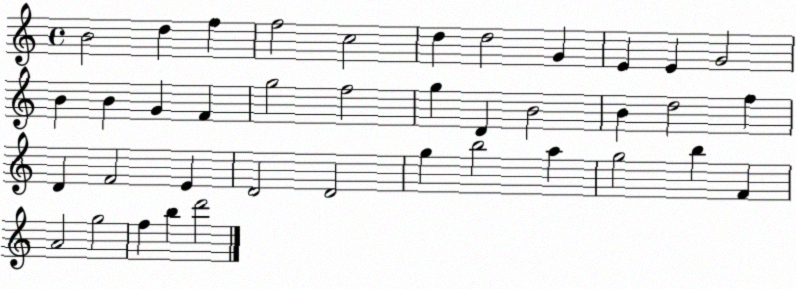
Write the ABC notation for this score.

X:1
T:
M:C
L:1/8
K:C
B4 d2 f2 | f4 c4 | d2 d4 G2 | E2 E2 G4 |
B2 B2 G2 F2 | g4 f4 | g2 D2 B4 | B2 d4 f2 |
D2 F4 E2 | D4 D4 | g2 b4 a2 | g4 b2 F2 |
A4 g4 | f2 b2 d'4 |]